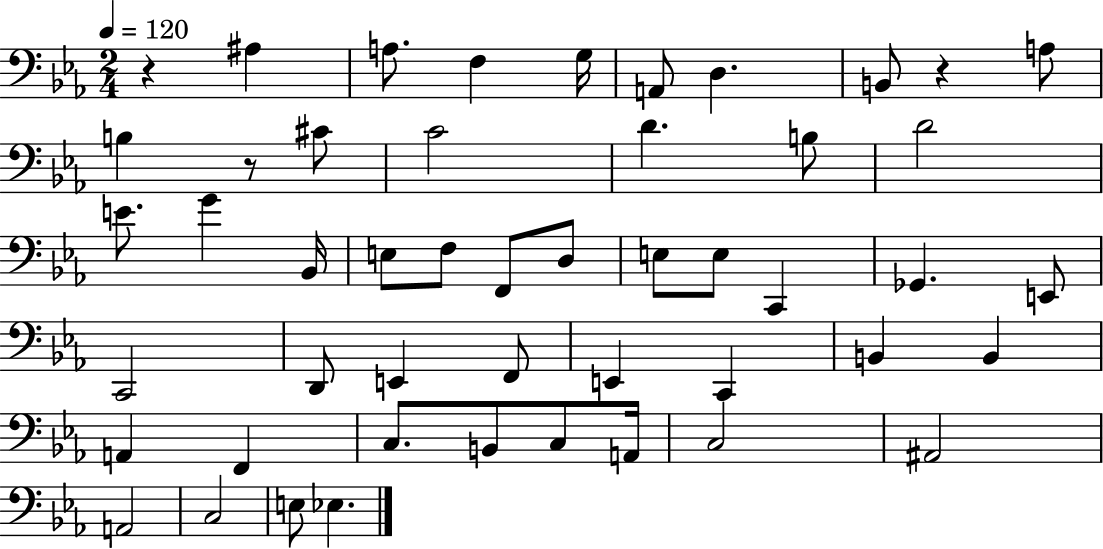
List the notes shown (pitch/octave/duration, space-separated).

R/q A#3/q A3/e. F3/q G3/s A2/e D3/q. B2/e R/q A3/e B3/q R/e C#4/e C4/h D4/q. B3/e D4/h E4/e. G4/q Bb2/s E3/e F3/e F2/e D3/e E3/e E3/e C2/q Gb2/q. E2/e C2/h D2/e E2/q F2/e E2/q C2/q B2/q B2/q A2/q F2/q C3/e. B2/e C3/e A2/s C3/h A#2/h A2/h C3/h E3/e Eb3/q.